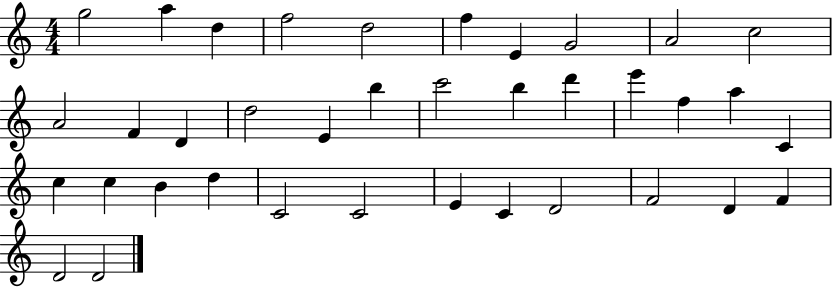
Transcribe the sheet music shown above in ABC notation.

X:1
T:
M:4/4
L:1/8
K:C
g4 a2 d2 | f4 d4 | f2 E2 G4 | A4 c4 |
A4 F2 D2 | d4 E2 b2 | c'4 b2 d'2 | e'2 f2 a2 C2 |
c2 c2 B2 d2 | C4 C4 | E2 C2 D4 | F4 D2 F2 |
D4 D4 |]